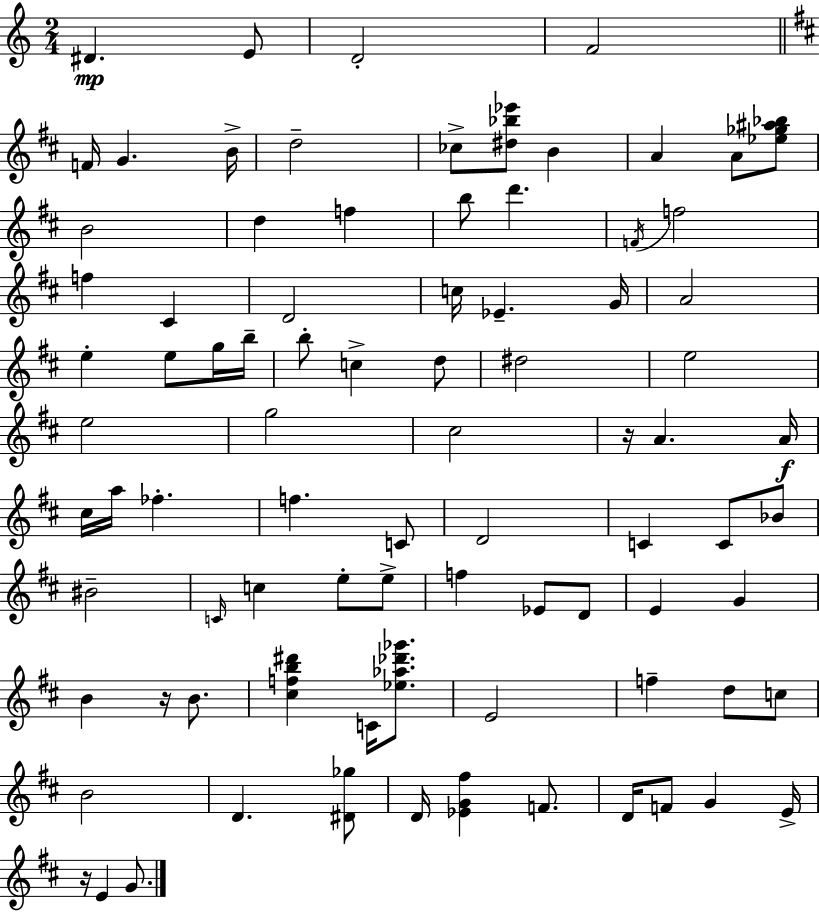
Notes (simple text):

D#4/q. E4/e D4/h F4/h F4/s G4/q. B4/s D5/h Cb5/e [D#5,Bb5,Eb6]/e B4/q A4/q A4/e [Eb5,Gb5,A#5,Bb5]/e B4/h D5/q F5/q B5/e D6/q. {F4/s} F5/h F5/q C#4/q D4/h C5/s Eb4/q. G4/s A4/h E5/q E5/e G5/s B5/s B5/e C5/q D5/e D#5/h E5/h E5/h G5/h C#5/h R/s A4/q. A4/s C#5/s A5/s Fb5/q. F5/q. C4/e D4/h C4/q C4/e Bb4/e B#4/h {C4/s} C5/q E5/e E5/e F5/q Eb4/e D4/e E4/q G4/q B4/q R/s B4/e. [C#5,F5,B5,D#6]/q C4/s [Eb5,Ab5,Db6,Gb6]/e. E4/h F5/q D5/e C5/e B4/h D4/q. [D#4,Gb5]/e D4/s [Eb4,G4,F#5]/q F4/e. D4/s F4/e G4/q E4/s R/s E4/q G4/e.